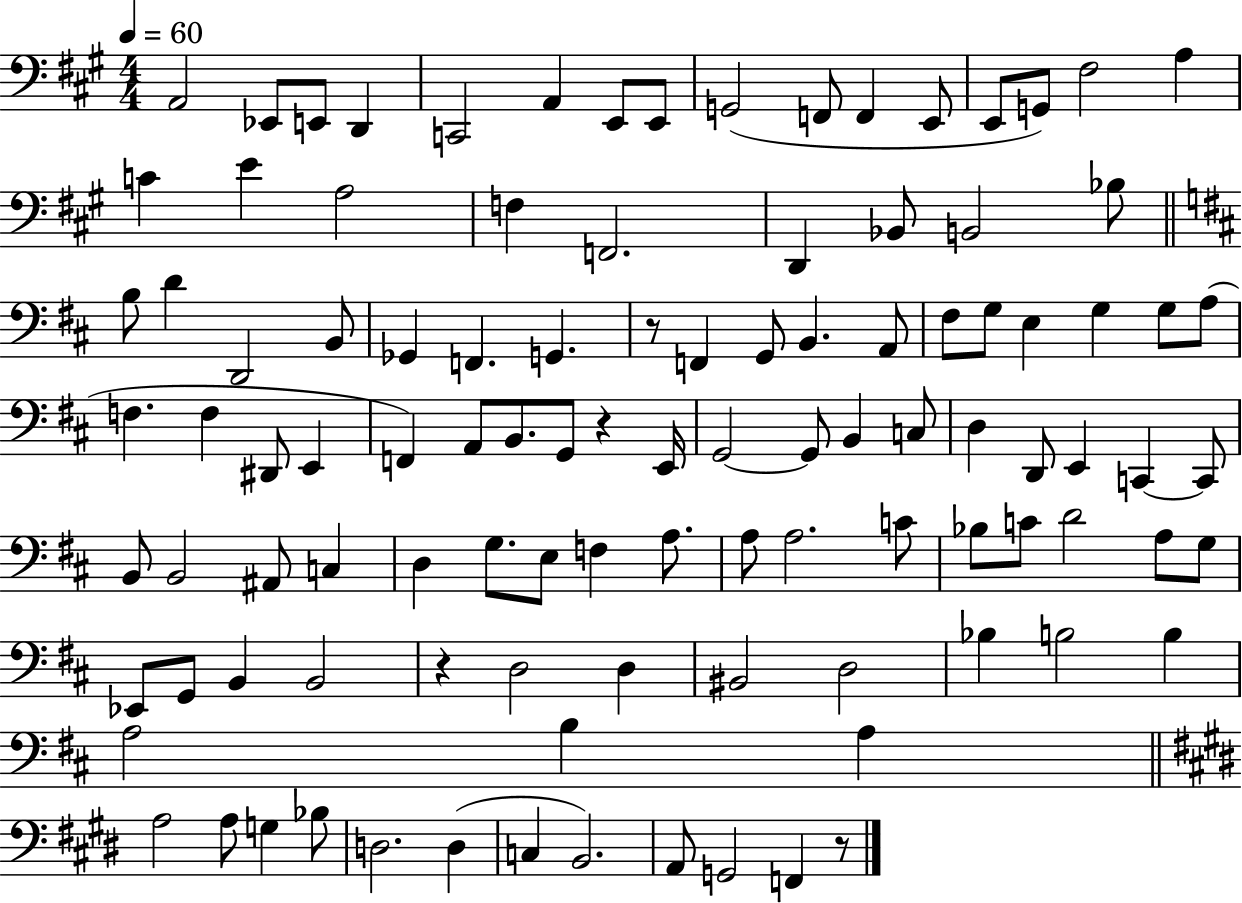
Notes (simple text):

A2/h Eb2/e E2/e D2/q C2/h A2/q E2/e E2/e G2/h F2/e F2/q E2/e E2/e G2/e F#3/h A3/q C4/q E4/q A3/h F3/q F2/h. D2/q Bb2/e B2/h Bb3/e B3/e D4/q D2/h B2/e Gb2/q F2/q. G2/q. R/e F2/q G2/e B2/q. A2/e F#3/e G3/e E3/q G3/q G3/e A3/e F3/q. F3/q D#2/e E2/q F2/q A2/e B2/e. G2/e R/q E2/s G2/h G2/e B2/q C3/e D3/q D2/e E2/q C2/q C2/e B2/e B2/h A#2/e C3/q D3/q G3/e. E3/e F3/q A3/e. A3/e A3/h. C4/e Bb3/e C4/e D4/h A3/e G3/e Eb2/e G2/e B2/q B2/h R/q D3/h D3/q B#2/h D3/h Bb3/q B3/h B3/q A3/h B3/q A3/q A3/h A3/e G3/q Bb3/e D3/h. D3/q C3/q B2/h. A2/e G2/h F2/q R/e